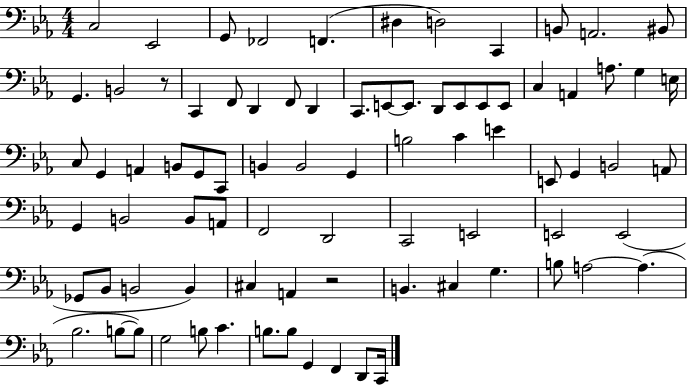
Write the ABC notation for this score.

X:1
T:
M:4/4
L:1/8
K:Eb clef=bass
C,4 E,,4 | G,, _F,,4 (=F,,3 | ^D,2 =D,4) C,,2 | =B,, =A,,6 ^B,, |
G,,3 =B,,4 z | C,,2 F,, D,,2 F,, D,,2 | C,,3/2 =E,,- =E,,3/2 D,, =E,, =E,, =E,, | C,2 =A,,2 =A,3/2 G,2 =E,/2 |
C, G,,2 =A,,2 =B,, G,, C,, | =B,,2 =B,,4 G,,2 | =B,4 C2 =E2 | =E,, G,,2 =B,,4 =A,, |
G,,2 =B,,4 =B,, =A,, | F,,4 D,,4 | C,,4 =E,,4 | =E,,4 (=E,,4 |
_G,, B,, =B,,4 =B,,2) | ^C,2 =A,,2 z4 | =B,,3 ^C,2 G,3 | =B, =A,4- (=A,3 |
B,6 =B,- =B,) | G,4 =B, C3 | =B,3/2 =B, G,,2 F,,2 D,, C,,/2 |]